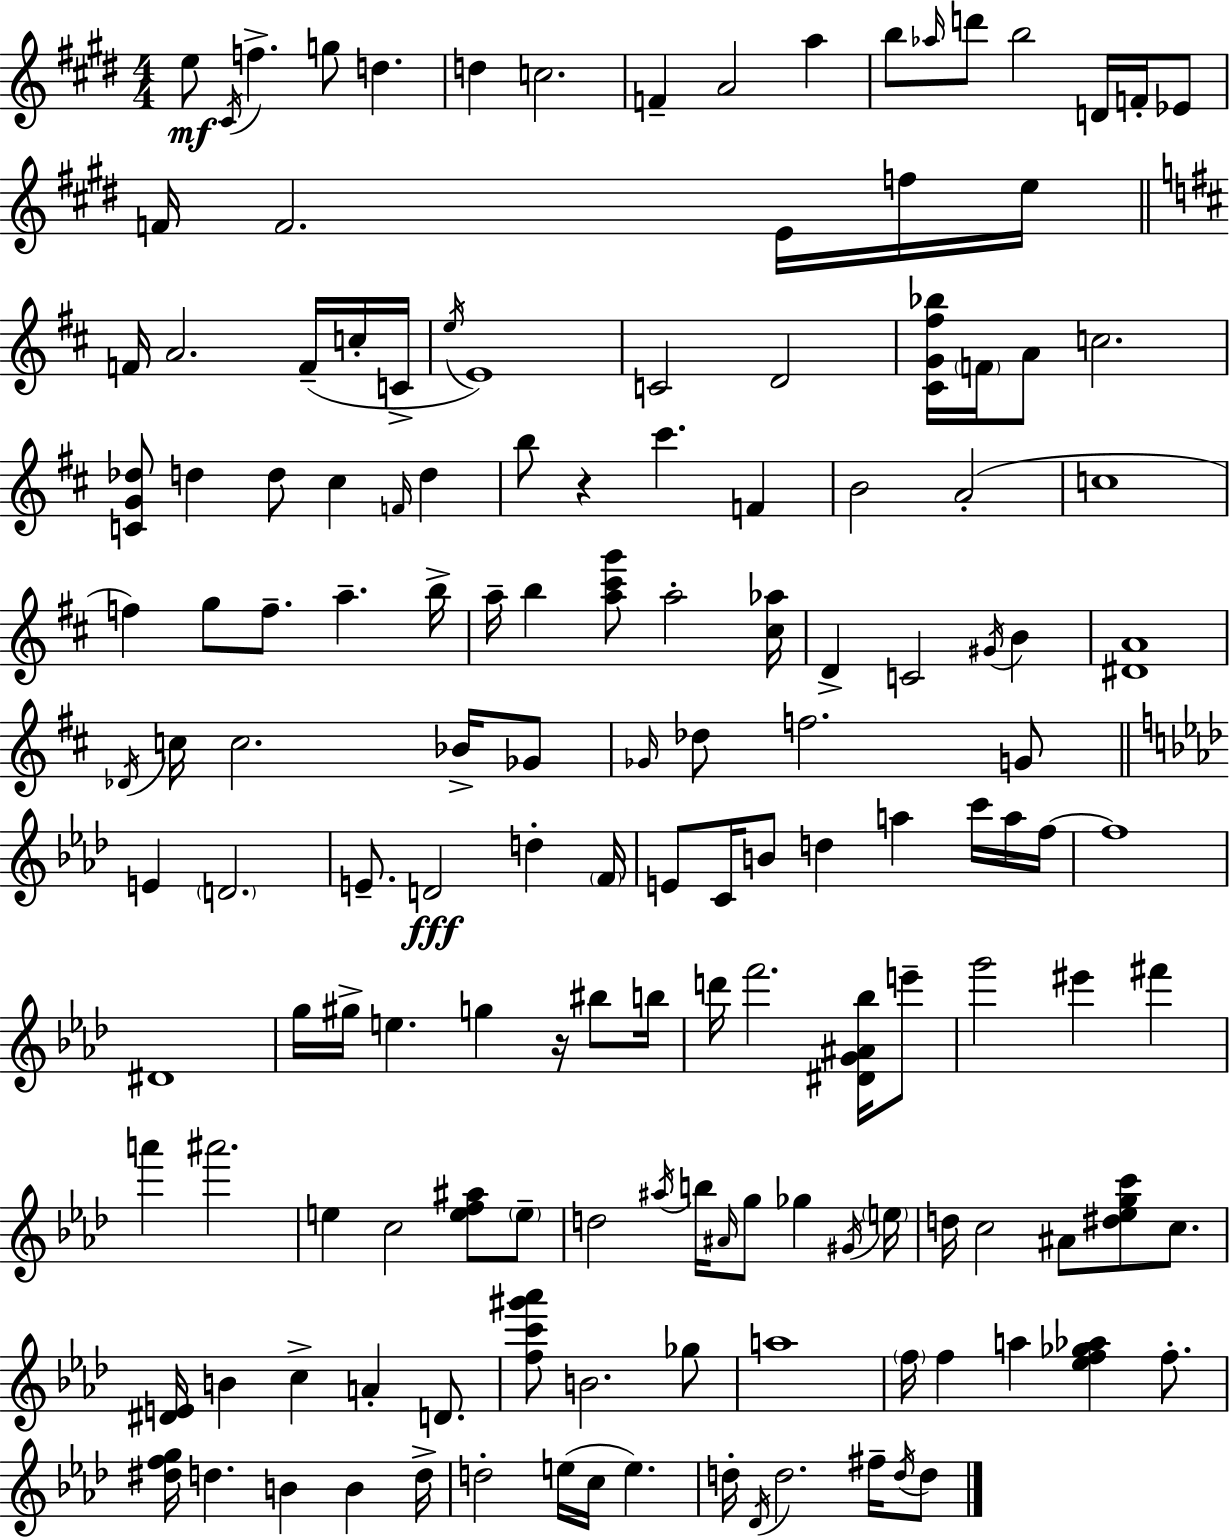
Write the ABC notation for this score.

X:1
T:
M:4/4
L:1/8
K:E
!mf!e {/C/2} !accent!=f3 =g =d3 | =d2 =c6 | !tenuto!=F2 A4 a2 | b {_a/2} =d' b4 =D/2 .=F/2 _E |
=F/2 =F6 E/2 =f/2 e/2 ||
K:Bm
=F/2 A6 (!tenuto!=F/2 .=c/2 !accent!=C/2 | {/e/2} E8) | =C4 D4 | [CGf_b]/2 =F/2 A =c6 |
[=CG_d] =d2 =d ^c2 {=F/2} =d2 | b z2 c'3 =F2 | B4 (.A4 | =c8 |
=f2) g !tenuto!=f3/2 !tenuto!a3 !accent!b/2 | !tenuto!a/2 b2 [ac'g'] .a4 [c_a]/2 | !accent!D2 =C4 {/^G/2} B2 | [^DA]8 |
{/_D/2} =c/2 =c6 !accent!_B/2 _G | {_G/2} _d =f6 =G ||
K:Fm
=E2 =D6 | !tenuto!=E3/2 !fff!=D4 .=d2 F/2 | =E C/2 =B =d2 =a2 c'/2 =a/2 f/2- | f8 |
^D8 | g/2 !accent!^g/2 =e3 =g2 z/2 ^b =b/2 | =d'/2 f'6 [^DG^Ab]/2 !tenuto!=e' | g'4 ^e'2 ^f'2 |
=a'2 ^a'6 | =e2 c4 [=ef^a] !tenuto!=e | =d4 {/^a/2} =b/2 {^A/2} g _g2 {/^G/2} =e/2 | =d/2 c4 ^A [^degc'] c3/2 |
[^D=E]/2 =B2 !accent!c2 .=A2 =D3/2 | [fc'^g'a'] =B6 _g | =a8 | f/2 f2 =a2 [ef_g_a]2 .f3/2 |
[^dfg]/2 =d3 =B2 =B2 !accent!=d/2 | .=d4 (=e/2 c/2 =e3) | .=d/2 {/_D/2} =d6 !tenuto!^f/2 {/=d/2} =d |]